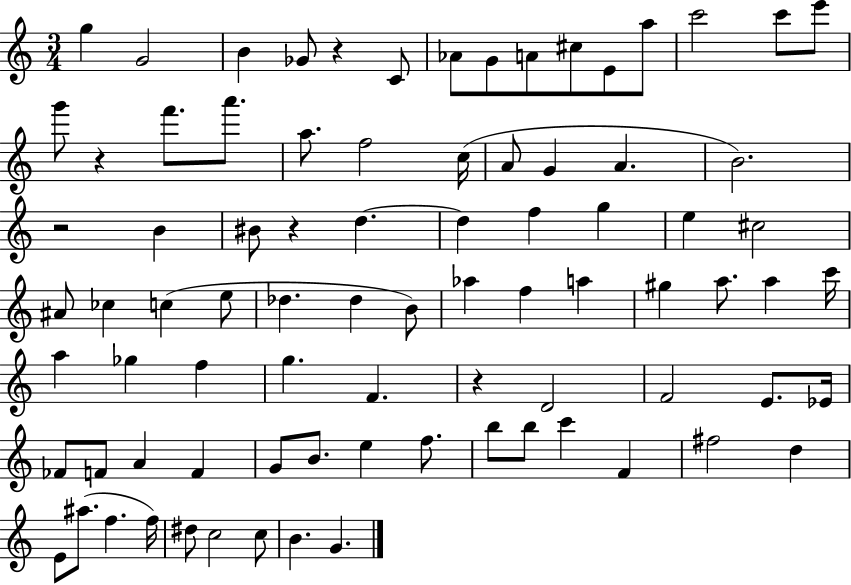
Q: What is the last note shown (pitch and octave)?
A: G4